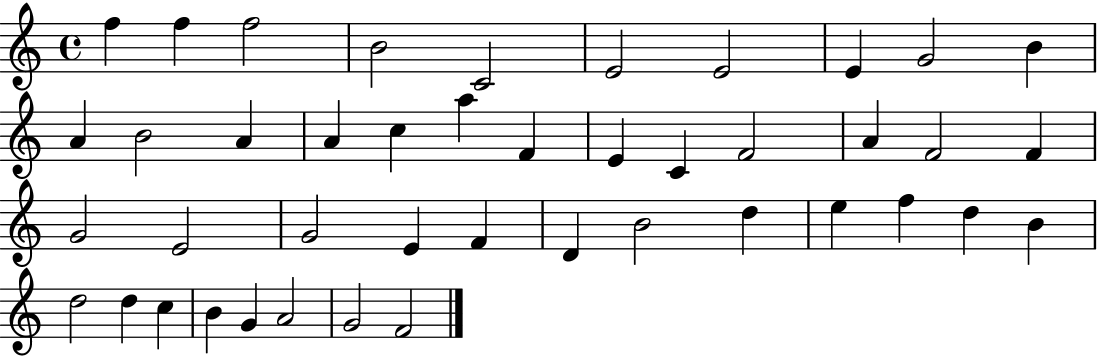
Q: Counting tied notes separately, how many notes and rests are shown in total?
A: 43